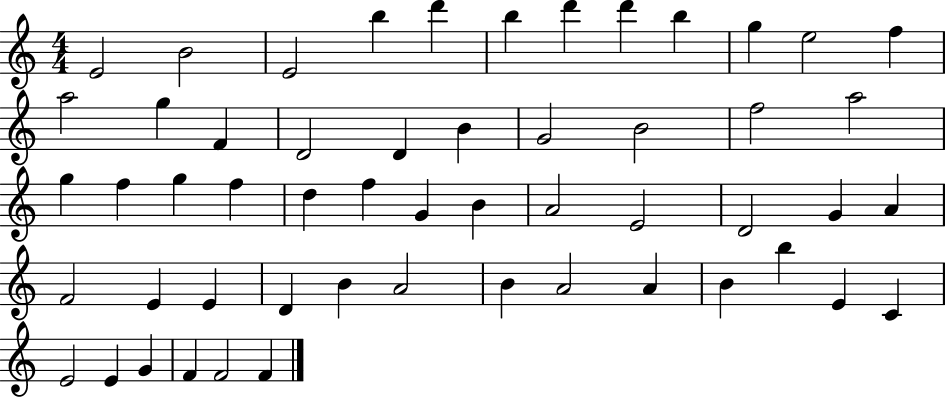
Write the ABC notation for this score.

X:1
T:
M:4/4
L:1/8
K:C
E4 B4 | E4 b2 d'2 | b2 d'2 d'2 b2 | g2 e4 f2 |
a4 g2 F2 | D4 D2 B2 | G4 B4 | f4 a4 |
g2 f2 g2 f2 | d2 f2 G2 B2 | A4 E4 | D4 G2 A2 |
F4 E2 E2 | D2 B2 A4 | B2 A4 A2 | B2 b2 E2 C2 |
E4 E2 G2 | F2 F4 F2 |]